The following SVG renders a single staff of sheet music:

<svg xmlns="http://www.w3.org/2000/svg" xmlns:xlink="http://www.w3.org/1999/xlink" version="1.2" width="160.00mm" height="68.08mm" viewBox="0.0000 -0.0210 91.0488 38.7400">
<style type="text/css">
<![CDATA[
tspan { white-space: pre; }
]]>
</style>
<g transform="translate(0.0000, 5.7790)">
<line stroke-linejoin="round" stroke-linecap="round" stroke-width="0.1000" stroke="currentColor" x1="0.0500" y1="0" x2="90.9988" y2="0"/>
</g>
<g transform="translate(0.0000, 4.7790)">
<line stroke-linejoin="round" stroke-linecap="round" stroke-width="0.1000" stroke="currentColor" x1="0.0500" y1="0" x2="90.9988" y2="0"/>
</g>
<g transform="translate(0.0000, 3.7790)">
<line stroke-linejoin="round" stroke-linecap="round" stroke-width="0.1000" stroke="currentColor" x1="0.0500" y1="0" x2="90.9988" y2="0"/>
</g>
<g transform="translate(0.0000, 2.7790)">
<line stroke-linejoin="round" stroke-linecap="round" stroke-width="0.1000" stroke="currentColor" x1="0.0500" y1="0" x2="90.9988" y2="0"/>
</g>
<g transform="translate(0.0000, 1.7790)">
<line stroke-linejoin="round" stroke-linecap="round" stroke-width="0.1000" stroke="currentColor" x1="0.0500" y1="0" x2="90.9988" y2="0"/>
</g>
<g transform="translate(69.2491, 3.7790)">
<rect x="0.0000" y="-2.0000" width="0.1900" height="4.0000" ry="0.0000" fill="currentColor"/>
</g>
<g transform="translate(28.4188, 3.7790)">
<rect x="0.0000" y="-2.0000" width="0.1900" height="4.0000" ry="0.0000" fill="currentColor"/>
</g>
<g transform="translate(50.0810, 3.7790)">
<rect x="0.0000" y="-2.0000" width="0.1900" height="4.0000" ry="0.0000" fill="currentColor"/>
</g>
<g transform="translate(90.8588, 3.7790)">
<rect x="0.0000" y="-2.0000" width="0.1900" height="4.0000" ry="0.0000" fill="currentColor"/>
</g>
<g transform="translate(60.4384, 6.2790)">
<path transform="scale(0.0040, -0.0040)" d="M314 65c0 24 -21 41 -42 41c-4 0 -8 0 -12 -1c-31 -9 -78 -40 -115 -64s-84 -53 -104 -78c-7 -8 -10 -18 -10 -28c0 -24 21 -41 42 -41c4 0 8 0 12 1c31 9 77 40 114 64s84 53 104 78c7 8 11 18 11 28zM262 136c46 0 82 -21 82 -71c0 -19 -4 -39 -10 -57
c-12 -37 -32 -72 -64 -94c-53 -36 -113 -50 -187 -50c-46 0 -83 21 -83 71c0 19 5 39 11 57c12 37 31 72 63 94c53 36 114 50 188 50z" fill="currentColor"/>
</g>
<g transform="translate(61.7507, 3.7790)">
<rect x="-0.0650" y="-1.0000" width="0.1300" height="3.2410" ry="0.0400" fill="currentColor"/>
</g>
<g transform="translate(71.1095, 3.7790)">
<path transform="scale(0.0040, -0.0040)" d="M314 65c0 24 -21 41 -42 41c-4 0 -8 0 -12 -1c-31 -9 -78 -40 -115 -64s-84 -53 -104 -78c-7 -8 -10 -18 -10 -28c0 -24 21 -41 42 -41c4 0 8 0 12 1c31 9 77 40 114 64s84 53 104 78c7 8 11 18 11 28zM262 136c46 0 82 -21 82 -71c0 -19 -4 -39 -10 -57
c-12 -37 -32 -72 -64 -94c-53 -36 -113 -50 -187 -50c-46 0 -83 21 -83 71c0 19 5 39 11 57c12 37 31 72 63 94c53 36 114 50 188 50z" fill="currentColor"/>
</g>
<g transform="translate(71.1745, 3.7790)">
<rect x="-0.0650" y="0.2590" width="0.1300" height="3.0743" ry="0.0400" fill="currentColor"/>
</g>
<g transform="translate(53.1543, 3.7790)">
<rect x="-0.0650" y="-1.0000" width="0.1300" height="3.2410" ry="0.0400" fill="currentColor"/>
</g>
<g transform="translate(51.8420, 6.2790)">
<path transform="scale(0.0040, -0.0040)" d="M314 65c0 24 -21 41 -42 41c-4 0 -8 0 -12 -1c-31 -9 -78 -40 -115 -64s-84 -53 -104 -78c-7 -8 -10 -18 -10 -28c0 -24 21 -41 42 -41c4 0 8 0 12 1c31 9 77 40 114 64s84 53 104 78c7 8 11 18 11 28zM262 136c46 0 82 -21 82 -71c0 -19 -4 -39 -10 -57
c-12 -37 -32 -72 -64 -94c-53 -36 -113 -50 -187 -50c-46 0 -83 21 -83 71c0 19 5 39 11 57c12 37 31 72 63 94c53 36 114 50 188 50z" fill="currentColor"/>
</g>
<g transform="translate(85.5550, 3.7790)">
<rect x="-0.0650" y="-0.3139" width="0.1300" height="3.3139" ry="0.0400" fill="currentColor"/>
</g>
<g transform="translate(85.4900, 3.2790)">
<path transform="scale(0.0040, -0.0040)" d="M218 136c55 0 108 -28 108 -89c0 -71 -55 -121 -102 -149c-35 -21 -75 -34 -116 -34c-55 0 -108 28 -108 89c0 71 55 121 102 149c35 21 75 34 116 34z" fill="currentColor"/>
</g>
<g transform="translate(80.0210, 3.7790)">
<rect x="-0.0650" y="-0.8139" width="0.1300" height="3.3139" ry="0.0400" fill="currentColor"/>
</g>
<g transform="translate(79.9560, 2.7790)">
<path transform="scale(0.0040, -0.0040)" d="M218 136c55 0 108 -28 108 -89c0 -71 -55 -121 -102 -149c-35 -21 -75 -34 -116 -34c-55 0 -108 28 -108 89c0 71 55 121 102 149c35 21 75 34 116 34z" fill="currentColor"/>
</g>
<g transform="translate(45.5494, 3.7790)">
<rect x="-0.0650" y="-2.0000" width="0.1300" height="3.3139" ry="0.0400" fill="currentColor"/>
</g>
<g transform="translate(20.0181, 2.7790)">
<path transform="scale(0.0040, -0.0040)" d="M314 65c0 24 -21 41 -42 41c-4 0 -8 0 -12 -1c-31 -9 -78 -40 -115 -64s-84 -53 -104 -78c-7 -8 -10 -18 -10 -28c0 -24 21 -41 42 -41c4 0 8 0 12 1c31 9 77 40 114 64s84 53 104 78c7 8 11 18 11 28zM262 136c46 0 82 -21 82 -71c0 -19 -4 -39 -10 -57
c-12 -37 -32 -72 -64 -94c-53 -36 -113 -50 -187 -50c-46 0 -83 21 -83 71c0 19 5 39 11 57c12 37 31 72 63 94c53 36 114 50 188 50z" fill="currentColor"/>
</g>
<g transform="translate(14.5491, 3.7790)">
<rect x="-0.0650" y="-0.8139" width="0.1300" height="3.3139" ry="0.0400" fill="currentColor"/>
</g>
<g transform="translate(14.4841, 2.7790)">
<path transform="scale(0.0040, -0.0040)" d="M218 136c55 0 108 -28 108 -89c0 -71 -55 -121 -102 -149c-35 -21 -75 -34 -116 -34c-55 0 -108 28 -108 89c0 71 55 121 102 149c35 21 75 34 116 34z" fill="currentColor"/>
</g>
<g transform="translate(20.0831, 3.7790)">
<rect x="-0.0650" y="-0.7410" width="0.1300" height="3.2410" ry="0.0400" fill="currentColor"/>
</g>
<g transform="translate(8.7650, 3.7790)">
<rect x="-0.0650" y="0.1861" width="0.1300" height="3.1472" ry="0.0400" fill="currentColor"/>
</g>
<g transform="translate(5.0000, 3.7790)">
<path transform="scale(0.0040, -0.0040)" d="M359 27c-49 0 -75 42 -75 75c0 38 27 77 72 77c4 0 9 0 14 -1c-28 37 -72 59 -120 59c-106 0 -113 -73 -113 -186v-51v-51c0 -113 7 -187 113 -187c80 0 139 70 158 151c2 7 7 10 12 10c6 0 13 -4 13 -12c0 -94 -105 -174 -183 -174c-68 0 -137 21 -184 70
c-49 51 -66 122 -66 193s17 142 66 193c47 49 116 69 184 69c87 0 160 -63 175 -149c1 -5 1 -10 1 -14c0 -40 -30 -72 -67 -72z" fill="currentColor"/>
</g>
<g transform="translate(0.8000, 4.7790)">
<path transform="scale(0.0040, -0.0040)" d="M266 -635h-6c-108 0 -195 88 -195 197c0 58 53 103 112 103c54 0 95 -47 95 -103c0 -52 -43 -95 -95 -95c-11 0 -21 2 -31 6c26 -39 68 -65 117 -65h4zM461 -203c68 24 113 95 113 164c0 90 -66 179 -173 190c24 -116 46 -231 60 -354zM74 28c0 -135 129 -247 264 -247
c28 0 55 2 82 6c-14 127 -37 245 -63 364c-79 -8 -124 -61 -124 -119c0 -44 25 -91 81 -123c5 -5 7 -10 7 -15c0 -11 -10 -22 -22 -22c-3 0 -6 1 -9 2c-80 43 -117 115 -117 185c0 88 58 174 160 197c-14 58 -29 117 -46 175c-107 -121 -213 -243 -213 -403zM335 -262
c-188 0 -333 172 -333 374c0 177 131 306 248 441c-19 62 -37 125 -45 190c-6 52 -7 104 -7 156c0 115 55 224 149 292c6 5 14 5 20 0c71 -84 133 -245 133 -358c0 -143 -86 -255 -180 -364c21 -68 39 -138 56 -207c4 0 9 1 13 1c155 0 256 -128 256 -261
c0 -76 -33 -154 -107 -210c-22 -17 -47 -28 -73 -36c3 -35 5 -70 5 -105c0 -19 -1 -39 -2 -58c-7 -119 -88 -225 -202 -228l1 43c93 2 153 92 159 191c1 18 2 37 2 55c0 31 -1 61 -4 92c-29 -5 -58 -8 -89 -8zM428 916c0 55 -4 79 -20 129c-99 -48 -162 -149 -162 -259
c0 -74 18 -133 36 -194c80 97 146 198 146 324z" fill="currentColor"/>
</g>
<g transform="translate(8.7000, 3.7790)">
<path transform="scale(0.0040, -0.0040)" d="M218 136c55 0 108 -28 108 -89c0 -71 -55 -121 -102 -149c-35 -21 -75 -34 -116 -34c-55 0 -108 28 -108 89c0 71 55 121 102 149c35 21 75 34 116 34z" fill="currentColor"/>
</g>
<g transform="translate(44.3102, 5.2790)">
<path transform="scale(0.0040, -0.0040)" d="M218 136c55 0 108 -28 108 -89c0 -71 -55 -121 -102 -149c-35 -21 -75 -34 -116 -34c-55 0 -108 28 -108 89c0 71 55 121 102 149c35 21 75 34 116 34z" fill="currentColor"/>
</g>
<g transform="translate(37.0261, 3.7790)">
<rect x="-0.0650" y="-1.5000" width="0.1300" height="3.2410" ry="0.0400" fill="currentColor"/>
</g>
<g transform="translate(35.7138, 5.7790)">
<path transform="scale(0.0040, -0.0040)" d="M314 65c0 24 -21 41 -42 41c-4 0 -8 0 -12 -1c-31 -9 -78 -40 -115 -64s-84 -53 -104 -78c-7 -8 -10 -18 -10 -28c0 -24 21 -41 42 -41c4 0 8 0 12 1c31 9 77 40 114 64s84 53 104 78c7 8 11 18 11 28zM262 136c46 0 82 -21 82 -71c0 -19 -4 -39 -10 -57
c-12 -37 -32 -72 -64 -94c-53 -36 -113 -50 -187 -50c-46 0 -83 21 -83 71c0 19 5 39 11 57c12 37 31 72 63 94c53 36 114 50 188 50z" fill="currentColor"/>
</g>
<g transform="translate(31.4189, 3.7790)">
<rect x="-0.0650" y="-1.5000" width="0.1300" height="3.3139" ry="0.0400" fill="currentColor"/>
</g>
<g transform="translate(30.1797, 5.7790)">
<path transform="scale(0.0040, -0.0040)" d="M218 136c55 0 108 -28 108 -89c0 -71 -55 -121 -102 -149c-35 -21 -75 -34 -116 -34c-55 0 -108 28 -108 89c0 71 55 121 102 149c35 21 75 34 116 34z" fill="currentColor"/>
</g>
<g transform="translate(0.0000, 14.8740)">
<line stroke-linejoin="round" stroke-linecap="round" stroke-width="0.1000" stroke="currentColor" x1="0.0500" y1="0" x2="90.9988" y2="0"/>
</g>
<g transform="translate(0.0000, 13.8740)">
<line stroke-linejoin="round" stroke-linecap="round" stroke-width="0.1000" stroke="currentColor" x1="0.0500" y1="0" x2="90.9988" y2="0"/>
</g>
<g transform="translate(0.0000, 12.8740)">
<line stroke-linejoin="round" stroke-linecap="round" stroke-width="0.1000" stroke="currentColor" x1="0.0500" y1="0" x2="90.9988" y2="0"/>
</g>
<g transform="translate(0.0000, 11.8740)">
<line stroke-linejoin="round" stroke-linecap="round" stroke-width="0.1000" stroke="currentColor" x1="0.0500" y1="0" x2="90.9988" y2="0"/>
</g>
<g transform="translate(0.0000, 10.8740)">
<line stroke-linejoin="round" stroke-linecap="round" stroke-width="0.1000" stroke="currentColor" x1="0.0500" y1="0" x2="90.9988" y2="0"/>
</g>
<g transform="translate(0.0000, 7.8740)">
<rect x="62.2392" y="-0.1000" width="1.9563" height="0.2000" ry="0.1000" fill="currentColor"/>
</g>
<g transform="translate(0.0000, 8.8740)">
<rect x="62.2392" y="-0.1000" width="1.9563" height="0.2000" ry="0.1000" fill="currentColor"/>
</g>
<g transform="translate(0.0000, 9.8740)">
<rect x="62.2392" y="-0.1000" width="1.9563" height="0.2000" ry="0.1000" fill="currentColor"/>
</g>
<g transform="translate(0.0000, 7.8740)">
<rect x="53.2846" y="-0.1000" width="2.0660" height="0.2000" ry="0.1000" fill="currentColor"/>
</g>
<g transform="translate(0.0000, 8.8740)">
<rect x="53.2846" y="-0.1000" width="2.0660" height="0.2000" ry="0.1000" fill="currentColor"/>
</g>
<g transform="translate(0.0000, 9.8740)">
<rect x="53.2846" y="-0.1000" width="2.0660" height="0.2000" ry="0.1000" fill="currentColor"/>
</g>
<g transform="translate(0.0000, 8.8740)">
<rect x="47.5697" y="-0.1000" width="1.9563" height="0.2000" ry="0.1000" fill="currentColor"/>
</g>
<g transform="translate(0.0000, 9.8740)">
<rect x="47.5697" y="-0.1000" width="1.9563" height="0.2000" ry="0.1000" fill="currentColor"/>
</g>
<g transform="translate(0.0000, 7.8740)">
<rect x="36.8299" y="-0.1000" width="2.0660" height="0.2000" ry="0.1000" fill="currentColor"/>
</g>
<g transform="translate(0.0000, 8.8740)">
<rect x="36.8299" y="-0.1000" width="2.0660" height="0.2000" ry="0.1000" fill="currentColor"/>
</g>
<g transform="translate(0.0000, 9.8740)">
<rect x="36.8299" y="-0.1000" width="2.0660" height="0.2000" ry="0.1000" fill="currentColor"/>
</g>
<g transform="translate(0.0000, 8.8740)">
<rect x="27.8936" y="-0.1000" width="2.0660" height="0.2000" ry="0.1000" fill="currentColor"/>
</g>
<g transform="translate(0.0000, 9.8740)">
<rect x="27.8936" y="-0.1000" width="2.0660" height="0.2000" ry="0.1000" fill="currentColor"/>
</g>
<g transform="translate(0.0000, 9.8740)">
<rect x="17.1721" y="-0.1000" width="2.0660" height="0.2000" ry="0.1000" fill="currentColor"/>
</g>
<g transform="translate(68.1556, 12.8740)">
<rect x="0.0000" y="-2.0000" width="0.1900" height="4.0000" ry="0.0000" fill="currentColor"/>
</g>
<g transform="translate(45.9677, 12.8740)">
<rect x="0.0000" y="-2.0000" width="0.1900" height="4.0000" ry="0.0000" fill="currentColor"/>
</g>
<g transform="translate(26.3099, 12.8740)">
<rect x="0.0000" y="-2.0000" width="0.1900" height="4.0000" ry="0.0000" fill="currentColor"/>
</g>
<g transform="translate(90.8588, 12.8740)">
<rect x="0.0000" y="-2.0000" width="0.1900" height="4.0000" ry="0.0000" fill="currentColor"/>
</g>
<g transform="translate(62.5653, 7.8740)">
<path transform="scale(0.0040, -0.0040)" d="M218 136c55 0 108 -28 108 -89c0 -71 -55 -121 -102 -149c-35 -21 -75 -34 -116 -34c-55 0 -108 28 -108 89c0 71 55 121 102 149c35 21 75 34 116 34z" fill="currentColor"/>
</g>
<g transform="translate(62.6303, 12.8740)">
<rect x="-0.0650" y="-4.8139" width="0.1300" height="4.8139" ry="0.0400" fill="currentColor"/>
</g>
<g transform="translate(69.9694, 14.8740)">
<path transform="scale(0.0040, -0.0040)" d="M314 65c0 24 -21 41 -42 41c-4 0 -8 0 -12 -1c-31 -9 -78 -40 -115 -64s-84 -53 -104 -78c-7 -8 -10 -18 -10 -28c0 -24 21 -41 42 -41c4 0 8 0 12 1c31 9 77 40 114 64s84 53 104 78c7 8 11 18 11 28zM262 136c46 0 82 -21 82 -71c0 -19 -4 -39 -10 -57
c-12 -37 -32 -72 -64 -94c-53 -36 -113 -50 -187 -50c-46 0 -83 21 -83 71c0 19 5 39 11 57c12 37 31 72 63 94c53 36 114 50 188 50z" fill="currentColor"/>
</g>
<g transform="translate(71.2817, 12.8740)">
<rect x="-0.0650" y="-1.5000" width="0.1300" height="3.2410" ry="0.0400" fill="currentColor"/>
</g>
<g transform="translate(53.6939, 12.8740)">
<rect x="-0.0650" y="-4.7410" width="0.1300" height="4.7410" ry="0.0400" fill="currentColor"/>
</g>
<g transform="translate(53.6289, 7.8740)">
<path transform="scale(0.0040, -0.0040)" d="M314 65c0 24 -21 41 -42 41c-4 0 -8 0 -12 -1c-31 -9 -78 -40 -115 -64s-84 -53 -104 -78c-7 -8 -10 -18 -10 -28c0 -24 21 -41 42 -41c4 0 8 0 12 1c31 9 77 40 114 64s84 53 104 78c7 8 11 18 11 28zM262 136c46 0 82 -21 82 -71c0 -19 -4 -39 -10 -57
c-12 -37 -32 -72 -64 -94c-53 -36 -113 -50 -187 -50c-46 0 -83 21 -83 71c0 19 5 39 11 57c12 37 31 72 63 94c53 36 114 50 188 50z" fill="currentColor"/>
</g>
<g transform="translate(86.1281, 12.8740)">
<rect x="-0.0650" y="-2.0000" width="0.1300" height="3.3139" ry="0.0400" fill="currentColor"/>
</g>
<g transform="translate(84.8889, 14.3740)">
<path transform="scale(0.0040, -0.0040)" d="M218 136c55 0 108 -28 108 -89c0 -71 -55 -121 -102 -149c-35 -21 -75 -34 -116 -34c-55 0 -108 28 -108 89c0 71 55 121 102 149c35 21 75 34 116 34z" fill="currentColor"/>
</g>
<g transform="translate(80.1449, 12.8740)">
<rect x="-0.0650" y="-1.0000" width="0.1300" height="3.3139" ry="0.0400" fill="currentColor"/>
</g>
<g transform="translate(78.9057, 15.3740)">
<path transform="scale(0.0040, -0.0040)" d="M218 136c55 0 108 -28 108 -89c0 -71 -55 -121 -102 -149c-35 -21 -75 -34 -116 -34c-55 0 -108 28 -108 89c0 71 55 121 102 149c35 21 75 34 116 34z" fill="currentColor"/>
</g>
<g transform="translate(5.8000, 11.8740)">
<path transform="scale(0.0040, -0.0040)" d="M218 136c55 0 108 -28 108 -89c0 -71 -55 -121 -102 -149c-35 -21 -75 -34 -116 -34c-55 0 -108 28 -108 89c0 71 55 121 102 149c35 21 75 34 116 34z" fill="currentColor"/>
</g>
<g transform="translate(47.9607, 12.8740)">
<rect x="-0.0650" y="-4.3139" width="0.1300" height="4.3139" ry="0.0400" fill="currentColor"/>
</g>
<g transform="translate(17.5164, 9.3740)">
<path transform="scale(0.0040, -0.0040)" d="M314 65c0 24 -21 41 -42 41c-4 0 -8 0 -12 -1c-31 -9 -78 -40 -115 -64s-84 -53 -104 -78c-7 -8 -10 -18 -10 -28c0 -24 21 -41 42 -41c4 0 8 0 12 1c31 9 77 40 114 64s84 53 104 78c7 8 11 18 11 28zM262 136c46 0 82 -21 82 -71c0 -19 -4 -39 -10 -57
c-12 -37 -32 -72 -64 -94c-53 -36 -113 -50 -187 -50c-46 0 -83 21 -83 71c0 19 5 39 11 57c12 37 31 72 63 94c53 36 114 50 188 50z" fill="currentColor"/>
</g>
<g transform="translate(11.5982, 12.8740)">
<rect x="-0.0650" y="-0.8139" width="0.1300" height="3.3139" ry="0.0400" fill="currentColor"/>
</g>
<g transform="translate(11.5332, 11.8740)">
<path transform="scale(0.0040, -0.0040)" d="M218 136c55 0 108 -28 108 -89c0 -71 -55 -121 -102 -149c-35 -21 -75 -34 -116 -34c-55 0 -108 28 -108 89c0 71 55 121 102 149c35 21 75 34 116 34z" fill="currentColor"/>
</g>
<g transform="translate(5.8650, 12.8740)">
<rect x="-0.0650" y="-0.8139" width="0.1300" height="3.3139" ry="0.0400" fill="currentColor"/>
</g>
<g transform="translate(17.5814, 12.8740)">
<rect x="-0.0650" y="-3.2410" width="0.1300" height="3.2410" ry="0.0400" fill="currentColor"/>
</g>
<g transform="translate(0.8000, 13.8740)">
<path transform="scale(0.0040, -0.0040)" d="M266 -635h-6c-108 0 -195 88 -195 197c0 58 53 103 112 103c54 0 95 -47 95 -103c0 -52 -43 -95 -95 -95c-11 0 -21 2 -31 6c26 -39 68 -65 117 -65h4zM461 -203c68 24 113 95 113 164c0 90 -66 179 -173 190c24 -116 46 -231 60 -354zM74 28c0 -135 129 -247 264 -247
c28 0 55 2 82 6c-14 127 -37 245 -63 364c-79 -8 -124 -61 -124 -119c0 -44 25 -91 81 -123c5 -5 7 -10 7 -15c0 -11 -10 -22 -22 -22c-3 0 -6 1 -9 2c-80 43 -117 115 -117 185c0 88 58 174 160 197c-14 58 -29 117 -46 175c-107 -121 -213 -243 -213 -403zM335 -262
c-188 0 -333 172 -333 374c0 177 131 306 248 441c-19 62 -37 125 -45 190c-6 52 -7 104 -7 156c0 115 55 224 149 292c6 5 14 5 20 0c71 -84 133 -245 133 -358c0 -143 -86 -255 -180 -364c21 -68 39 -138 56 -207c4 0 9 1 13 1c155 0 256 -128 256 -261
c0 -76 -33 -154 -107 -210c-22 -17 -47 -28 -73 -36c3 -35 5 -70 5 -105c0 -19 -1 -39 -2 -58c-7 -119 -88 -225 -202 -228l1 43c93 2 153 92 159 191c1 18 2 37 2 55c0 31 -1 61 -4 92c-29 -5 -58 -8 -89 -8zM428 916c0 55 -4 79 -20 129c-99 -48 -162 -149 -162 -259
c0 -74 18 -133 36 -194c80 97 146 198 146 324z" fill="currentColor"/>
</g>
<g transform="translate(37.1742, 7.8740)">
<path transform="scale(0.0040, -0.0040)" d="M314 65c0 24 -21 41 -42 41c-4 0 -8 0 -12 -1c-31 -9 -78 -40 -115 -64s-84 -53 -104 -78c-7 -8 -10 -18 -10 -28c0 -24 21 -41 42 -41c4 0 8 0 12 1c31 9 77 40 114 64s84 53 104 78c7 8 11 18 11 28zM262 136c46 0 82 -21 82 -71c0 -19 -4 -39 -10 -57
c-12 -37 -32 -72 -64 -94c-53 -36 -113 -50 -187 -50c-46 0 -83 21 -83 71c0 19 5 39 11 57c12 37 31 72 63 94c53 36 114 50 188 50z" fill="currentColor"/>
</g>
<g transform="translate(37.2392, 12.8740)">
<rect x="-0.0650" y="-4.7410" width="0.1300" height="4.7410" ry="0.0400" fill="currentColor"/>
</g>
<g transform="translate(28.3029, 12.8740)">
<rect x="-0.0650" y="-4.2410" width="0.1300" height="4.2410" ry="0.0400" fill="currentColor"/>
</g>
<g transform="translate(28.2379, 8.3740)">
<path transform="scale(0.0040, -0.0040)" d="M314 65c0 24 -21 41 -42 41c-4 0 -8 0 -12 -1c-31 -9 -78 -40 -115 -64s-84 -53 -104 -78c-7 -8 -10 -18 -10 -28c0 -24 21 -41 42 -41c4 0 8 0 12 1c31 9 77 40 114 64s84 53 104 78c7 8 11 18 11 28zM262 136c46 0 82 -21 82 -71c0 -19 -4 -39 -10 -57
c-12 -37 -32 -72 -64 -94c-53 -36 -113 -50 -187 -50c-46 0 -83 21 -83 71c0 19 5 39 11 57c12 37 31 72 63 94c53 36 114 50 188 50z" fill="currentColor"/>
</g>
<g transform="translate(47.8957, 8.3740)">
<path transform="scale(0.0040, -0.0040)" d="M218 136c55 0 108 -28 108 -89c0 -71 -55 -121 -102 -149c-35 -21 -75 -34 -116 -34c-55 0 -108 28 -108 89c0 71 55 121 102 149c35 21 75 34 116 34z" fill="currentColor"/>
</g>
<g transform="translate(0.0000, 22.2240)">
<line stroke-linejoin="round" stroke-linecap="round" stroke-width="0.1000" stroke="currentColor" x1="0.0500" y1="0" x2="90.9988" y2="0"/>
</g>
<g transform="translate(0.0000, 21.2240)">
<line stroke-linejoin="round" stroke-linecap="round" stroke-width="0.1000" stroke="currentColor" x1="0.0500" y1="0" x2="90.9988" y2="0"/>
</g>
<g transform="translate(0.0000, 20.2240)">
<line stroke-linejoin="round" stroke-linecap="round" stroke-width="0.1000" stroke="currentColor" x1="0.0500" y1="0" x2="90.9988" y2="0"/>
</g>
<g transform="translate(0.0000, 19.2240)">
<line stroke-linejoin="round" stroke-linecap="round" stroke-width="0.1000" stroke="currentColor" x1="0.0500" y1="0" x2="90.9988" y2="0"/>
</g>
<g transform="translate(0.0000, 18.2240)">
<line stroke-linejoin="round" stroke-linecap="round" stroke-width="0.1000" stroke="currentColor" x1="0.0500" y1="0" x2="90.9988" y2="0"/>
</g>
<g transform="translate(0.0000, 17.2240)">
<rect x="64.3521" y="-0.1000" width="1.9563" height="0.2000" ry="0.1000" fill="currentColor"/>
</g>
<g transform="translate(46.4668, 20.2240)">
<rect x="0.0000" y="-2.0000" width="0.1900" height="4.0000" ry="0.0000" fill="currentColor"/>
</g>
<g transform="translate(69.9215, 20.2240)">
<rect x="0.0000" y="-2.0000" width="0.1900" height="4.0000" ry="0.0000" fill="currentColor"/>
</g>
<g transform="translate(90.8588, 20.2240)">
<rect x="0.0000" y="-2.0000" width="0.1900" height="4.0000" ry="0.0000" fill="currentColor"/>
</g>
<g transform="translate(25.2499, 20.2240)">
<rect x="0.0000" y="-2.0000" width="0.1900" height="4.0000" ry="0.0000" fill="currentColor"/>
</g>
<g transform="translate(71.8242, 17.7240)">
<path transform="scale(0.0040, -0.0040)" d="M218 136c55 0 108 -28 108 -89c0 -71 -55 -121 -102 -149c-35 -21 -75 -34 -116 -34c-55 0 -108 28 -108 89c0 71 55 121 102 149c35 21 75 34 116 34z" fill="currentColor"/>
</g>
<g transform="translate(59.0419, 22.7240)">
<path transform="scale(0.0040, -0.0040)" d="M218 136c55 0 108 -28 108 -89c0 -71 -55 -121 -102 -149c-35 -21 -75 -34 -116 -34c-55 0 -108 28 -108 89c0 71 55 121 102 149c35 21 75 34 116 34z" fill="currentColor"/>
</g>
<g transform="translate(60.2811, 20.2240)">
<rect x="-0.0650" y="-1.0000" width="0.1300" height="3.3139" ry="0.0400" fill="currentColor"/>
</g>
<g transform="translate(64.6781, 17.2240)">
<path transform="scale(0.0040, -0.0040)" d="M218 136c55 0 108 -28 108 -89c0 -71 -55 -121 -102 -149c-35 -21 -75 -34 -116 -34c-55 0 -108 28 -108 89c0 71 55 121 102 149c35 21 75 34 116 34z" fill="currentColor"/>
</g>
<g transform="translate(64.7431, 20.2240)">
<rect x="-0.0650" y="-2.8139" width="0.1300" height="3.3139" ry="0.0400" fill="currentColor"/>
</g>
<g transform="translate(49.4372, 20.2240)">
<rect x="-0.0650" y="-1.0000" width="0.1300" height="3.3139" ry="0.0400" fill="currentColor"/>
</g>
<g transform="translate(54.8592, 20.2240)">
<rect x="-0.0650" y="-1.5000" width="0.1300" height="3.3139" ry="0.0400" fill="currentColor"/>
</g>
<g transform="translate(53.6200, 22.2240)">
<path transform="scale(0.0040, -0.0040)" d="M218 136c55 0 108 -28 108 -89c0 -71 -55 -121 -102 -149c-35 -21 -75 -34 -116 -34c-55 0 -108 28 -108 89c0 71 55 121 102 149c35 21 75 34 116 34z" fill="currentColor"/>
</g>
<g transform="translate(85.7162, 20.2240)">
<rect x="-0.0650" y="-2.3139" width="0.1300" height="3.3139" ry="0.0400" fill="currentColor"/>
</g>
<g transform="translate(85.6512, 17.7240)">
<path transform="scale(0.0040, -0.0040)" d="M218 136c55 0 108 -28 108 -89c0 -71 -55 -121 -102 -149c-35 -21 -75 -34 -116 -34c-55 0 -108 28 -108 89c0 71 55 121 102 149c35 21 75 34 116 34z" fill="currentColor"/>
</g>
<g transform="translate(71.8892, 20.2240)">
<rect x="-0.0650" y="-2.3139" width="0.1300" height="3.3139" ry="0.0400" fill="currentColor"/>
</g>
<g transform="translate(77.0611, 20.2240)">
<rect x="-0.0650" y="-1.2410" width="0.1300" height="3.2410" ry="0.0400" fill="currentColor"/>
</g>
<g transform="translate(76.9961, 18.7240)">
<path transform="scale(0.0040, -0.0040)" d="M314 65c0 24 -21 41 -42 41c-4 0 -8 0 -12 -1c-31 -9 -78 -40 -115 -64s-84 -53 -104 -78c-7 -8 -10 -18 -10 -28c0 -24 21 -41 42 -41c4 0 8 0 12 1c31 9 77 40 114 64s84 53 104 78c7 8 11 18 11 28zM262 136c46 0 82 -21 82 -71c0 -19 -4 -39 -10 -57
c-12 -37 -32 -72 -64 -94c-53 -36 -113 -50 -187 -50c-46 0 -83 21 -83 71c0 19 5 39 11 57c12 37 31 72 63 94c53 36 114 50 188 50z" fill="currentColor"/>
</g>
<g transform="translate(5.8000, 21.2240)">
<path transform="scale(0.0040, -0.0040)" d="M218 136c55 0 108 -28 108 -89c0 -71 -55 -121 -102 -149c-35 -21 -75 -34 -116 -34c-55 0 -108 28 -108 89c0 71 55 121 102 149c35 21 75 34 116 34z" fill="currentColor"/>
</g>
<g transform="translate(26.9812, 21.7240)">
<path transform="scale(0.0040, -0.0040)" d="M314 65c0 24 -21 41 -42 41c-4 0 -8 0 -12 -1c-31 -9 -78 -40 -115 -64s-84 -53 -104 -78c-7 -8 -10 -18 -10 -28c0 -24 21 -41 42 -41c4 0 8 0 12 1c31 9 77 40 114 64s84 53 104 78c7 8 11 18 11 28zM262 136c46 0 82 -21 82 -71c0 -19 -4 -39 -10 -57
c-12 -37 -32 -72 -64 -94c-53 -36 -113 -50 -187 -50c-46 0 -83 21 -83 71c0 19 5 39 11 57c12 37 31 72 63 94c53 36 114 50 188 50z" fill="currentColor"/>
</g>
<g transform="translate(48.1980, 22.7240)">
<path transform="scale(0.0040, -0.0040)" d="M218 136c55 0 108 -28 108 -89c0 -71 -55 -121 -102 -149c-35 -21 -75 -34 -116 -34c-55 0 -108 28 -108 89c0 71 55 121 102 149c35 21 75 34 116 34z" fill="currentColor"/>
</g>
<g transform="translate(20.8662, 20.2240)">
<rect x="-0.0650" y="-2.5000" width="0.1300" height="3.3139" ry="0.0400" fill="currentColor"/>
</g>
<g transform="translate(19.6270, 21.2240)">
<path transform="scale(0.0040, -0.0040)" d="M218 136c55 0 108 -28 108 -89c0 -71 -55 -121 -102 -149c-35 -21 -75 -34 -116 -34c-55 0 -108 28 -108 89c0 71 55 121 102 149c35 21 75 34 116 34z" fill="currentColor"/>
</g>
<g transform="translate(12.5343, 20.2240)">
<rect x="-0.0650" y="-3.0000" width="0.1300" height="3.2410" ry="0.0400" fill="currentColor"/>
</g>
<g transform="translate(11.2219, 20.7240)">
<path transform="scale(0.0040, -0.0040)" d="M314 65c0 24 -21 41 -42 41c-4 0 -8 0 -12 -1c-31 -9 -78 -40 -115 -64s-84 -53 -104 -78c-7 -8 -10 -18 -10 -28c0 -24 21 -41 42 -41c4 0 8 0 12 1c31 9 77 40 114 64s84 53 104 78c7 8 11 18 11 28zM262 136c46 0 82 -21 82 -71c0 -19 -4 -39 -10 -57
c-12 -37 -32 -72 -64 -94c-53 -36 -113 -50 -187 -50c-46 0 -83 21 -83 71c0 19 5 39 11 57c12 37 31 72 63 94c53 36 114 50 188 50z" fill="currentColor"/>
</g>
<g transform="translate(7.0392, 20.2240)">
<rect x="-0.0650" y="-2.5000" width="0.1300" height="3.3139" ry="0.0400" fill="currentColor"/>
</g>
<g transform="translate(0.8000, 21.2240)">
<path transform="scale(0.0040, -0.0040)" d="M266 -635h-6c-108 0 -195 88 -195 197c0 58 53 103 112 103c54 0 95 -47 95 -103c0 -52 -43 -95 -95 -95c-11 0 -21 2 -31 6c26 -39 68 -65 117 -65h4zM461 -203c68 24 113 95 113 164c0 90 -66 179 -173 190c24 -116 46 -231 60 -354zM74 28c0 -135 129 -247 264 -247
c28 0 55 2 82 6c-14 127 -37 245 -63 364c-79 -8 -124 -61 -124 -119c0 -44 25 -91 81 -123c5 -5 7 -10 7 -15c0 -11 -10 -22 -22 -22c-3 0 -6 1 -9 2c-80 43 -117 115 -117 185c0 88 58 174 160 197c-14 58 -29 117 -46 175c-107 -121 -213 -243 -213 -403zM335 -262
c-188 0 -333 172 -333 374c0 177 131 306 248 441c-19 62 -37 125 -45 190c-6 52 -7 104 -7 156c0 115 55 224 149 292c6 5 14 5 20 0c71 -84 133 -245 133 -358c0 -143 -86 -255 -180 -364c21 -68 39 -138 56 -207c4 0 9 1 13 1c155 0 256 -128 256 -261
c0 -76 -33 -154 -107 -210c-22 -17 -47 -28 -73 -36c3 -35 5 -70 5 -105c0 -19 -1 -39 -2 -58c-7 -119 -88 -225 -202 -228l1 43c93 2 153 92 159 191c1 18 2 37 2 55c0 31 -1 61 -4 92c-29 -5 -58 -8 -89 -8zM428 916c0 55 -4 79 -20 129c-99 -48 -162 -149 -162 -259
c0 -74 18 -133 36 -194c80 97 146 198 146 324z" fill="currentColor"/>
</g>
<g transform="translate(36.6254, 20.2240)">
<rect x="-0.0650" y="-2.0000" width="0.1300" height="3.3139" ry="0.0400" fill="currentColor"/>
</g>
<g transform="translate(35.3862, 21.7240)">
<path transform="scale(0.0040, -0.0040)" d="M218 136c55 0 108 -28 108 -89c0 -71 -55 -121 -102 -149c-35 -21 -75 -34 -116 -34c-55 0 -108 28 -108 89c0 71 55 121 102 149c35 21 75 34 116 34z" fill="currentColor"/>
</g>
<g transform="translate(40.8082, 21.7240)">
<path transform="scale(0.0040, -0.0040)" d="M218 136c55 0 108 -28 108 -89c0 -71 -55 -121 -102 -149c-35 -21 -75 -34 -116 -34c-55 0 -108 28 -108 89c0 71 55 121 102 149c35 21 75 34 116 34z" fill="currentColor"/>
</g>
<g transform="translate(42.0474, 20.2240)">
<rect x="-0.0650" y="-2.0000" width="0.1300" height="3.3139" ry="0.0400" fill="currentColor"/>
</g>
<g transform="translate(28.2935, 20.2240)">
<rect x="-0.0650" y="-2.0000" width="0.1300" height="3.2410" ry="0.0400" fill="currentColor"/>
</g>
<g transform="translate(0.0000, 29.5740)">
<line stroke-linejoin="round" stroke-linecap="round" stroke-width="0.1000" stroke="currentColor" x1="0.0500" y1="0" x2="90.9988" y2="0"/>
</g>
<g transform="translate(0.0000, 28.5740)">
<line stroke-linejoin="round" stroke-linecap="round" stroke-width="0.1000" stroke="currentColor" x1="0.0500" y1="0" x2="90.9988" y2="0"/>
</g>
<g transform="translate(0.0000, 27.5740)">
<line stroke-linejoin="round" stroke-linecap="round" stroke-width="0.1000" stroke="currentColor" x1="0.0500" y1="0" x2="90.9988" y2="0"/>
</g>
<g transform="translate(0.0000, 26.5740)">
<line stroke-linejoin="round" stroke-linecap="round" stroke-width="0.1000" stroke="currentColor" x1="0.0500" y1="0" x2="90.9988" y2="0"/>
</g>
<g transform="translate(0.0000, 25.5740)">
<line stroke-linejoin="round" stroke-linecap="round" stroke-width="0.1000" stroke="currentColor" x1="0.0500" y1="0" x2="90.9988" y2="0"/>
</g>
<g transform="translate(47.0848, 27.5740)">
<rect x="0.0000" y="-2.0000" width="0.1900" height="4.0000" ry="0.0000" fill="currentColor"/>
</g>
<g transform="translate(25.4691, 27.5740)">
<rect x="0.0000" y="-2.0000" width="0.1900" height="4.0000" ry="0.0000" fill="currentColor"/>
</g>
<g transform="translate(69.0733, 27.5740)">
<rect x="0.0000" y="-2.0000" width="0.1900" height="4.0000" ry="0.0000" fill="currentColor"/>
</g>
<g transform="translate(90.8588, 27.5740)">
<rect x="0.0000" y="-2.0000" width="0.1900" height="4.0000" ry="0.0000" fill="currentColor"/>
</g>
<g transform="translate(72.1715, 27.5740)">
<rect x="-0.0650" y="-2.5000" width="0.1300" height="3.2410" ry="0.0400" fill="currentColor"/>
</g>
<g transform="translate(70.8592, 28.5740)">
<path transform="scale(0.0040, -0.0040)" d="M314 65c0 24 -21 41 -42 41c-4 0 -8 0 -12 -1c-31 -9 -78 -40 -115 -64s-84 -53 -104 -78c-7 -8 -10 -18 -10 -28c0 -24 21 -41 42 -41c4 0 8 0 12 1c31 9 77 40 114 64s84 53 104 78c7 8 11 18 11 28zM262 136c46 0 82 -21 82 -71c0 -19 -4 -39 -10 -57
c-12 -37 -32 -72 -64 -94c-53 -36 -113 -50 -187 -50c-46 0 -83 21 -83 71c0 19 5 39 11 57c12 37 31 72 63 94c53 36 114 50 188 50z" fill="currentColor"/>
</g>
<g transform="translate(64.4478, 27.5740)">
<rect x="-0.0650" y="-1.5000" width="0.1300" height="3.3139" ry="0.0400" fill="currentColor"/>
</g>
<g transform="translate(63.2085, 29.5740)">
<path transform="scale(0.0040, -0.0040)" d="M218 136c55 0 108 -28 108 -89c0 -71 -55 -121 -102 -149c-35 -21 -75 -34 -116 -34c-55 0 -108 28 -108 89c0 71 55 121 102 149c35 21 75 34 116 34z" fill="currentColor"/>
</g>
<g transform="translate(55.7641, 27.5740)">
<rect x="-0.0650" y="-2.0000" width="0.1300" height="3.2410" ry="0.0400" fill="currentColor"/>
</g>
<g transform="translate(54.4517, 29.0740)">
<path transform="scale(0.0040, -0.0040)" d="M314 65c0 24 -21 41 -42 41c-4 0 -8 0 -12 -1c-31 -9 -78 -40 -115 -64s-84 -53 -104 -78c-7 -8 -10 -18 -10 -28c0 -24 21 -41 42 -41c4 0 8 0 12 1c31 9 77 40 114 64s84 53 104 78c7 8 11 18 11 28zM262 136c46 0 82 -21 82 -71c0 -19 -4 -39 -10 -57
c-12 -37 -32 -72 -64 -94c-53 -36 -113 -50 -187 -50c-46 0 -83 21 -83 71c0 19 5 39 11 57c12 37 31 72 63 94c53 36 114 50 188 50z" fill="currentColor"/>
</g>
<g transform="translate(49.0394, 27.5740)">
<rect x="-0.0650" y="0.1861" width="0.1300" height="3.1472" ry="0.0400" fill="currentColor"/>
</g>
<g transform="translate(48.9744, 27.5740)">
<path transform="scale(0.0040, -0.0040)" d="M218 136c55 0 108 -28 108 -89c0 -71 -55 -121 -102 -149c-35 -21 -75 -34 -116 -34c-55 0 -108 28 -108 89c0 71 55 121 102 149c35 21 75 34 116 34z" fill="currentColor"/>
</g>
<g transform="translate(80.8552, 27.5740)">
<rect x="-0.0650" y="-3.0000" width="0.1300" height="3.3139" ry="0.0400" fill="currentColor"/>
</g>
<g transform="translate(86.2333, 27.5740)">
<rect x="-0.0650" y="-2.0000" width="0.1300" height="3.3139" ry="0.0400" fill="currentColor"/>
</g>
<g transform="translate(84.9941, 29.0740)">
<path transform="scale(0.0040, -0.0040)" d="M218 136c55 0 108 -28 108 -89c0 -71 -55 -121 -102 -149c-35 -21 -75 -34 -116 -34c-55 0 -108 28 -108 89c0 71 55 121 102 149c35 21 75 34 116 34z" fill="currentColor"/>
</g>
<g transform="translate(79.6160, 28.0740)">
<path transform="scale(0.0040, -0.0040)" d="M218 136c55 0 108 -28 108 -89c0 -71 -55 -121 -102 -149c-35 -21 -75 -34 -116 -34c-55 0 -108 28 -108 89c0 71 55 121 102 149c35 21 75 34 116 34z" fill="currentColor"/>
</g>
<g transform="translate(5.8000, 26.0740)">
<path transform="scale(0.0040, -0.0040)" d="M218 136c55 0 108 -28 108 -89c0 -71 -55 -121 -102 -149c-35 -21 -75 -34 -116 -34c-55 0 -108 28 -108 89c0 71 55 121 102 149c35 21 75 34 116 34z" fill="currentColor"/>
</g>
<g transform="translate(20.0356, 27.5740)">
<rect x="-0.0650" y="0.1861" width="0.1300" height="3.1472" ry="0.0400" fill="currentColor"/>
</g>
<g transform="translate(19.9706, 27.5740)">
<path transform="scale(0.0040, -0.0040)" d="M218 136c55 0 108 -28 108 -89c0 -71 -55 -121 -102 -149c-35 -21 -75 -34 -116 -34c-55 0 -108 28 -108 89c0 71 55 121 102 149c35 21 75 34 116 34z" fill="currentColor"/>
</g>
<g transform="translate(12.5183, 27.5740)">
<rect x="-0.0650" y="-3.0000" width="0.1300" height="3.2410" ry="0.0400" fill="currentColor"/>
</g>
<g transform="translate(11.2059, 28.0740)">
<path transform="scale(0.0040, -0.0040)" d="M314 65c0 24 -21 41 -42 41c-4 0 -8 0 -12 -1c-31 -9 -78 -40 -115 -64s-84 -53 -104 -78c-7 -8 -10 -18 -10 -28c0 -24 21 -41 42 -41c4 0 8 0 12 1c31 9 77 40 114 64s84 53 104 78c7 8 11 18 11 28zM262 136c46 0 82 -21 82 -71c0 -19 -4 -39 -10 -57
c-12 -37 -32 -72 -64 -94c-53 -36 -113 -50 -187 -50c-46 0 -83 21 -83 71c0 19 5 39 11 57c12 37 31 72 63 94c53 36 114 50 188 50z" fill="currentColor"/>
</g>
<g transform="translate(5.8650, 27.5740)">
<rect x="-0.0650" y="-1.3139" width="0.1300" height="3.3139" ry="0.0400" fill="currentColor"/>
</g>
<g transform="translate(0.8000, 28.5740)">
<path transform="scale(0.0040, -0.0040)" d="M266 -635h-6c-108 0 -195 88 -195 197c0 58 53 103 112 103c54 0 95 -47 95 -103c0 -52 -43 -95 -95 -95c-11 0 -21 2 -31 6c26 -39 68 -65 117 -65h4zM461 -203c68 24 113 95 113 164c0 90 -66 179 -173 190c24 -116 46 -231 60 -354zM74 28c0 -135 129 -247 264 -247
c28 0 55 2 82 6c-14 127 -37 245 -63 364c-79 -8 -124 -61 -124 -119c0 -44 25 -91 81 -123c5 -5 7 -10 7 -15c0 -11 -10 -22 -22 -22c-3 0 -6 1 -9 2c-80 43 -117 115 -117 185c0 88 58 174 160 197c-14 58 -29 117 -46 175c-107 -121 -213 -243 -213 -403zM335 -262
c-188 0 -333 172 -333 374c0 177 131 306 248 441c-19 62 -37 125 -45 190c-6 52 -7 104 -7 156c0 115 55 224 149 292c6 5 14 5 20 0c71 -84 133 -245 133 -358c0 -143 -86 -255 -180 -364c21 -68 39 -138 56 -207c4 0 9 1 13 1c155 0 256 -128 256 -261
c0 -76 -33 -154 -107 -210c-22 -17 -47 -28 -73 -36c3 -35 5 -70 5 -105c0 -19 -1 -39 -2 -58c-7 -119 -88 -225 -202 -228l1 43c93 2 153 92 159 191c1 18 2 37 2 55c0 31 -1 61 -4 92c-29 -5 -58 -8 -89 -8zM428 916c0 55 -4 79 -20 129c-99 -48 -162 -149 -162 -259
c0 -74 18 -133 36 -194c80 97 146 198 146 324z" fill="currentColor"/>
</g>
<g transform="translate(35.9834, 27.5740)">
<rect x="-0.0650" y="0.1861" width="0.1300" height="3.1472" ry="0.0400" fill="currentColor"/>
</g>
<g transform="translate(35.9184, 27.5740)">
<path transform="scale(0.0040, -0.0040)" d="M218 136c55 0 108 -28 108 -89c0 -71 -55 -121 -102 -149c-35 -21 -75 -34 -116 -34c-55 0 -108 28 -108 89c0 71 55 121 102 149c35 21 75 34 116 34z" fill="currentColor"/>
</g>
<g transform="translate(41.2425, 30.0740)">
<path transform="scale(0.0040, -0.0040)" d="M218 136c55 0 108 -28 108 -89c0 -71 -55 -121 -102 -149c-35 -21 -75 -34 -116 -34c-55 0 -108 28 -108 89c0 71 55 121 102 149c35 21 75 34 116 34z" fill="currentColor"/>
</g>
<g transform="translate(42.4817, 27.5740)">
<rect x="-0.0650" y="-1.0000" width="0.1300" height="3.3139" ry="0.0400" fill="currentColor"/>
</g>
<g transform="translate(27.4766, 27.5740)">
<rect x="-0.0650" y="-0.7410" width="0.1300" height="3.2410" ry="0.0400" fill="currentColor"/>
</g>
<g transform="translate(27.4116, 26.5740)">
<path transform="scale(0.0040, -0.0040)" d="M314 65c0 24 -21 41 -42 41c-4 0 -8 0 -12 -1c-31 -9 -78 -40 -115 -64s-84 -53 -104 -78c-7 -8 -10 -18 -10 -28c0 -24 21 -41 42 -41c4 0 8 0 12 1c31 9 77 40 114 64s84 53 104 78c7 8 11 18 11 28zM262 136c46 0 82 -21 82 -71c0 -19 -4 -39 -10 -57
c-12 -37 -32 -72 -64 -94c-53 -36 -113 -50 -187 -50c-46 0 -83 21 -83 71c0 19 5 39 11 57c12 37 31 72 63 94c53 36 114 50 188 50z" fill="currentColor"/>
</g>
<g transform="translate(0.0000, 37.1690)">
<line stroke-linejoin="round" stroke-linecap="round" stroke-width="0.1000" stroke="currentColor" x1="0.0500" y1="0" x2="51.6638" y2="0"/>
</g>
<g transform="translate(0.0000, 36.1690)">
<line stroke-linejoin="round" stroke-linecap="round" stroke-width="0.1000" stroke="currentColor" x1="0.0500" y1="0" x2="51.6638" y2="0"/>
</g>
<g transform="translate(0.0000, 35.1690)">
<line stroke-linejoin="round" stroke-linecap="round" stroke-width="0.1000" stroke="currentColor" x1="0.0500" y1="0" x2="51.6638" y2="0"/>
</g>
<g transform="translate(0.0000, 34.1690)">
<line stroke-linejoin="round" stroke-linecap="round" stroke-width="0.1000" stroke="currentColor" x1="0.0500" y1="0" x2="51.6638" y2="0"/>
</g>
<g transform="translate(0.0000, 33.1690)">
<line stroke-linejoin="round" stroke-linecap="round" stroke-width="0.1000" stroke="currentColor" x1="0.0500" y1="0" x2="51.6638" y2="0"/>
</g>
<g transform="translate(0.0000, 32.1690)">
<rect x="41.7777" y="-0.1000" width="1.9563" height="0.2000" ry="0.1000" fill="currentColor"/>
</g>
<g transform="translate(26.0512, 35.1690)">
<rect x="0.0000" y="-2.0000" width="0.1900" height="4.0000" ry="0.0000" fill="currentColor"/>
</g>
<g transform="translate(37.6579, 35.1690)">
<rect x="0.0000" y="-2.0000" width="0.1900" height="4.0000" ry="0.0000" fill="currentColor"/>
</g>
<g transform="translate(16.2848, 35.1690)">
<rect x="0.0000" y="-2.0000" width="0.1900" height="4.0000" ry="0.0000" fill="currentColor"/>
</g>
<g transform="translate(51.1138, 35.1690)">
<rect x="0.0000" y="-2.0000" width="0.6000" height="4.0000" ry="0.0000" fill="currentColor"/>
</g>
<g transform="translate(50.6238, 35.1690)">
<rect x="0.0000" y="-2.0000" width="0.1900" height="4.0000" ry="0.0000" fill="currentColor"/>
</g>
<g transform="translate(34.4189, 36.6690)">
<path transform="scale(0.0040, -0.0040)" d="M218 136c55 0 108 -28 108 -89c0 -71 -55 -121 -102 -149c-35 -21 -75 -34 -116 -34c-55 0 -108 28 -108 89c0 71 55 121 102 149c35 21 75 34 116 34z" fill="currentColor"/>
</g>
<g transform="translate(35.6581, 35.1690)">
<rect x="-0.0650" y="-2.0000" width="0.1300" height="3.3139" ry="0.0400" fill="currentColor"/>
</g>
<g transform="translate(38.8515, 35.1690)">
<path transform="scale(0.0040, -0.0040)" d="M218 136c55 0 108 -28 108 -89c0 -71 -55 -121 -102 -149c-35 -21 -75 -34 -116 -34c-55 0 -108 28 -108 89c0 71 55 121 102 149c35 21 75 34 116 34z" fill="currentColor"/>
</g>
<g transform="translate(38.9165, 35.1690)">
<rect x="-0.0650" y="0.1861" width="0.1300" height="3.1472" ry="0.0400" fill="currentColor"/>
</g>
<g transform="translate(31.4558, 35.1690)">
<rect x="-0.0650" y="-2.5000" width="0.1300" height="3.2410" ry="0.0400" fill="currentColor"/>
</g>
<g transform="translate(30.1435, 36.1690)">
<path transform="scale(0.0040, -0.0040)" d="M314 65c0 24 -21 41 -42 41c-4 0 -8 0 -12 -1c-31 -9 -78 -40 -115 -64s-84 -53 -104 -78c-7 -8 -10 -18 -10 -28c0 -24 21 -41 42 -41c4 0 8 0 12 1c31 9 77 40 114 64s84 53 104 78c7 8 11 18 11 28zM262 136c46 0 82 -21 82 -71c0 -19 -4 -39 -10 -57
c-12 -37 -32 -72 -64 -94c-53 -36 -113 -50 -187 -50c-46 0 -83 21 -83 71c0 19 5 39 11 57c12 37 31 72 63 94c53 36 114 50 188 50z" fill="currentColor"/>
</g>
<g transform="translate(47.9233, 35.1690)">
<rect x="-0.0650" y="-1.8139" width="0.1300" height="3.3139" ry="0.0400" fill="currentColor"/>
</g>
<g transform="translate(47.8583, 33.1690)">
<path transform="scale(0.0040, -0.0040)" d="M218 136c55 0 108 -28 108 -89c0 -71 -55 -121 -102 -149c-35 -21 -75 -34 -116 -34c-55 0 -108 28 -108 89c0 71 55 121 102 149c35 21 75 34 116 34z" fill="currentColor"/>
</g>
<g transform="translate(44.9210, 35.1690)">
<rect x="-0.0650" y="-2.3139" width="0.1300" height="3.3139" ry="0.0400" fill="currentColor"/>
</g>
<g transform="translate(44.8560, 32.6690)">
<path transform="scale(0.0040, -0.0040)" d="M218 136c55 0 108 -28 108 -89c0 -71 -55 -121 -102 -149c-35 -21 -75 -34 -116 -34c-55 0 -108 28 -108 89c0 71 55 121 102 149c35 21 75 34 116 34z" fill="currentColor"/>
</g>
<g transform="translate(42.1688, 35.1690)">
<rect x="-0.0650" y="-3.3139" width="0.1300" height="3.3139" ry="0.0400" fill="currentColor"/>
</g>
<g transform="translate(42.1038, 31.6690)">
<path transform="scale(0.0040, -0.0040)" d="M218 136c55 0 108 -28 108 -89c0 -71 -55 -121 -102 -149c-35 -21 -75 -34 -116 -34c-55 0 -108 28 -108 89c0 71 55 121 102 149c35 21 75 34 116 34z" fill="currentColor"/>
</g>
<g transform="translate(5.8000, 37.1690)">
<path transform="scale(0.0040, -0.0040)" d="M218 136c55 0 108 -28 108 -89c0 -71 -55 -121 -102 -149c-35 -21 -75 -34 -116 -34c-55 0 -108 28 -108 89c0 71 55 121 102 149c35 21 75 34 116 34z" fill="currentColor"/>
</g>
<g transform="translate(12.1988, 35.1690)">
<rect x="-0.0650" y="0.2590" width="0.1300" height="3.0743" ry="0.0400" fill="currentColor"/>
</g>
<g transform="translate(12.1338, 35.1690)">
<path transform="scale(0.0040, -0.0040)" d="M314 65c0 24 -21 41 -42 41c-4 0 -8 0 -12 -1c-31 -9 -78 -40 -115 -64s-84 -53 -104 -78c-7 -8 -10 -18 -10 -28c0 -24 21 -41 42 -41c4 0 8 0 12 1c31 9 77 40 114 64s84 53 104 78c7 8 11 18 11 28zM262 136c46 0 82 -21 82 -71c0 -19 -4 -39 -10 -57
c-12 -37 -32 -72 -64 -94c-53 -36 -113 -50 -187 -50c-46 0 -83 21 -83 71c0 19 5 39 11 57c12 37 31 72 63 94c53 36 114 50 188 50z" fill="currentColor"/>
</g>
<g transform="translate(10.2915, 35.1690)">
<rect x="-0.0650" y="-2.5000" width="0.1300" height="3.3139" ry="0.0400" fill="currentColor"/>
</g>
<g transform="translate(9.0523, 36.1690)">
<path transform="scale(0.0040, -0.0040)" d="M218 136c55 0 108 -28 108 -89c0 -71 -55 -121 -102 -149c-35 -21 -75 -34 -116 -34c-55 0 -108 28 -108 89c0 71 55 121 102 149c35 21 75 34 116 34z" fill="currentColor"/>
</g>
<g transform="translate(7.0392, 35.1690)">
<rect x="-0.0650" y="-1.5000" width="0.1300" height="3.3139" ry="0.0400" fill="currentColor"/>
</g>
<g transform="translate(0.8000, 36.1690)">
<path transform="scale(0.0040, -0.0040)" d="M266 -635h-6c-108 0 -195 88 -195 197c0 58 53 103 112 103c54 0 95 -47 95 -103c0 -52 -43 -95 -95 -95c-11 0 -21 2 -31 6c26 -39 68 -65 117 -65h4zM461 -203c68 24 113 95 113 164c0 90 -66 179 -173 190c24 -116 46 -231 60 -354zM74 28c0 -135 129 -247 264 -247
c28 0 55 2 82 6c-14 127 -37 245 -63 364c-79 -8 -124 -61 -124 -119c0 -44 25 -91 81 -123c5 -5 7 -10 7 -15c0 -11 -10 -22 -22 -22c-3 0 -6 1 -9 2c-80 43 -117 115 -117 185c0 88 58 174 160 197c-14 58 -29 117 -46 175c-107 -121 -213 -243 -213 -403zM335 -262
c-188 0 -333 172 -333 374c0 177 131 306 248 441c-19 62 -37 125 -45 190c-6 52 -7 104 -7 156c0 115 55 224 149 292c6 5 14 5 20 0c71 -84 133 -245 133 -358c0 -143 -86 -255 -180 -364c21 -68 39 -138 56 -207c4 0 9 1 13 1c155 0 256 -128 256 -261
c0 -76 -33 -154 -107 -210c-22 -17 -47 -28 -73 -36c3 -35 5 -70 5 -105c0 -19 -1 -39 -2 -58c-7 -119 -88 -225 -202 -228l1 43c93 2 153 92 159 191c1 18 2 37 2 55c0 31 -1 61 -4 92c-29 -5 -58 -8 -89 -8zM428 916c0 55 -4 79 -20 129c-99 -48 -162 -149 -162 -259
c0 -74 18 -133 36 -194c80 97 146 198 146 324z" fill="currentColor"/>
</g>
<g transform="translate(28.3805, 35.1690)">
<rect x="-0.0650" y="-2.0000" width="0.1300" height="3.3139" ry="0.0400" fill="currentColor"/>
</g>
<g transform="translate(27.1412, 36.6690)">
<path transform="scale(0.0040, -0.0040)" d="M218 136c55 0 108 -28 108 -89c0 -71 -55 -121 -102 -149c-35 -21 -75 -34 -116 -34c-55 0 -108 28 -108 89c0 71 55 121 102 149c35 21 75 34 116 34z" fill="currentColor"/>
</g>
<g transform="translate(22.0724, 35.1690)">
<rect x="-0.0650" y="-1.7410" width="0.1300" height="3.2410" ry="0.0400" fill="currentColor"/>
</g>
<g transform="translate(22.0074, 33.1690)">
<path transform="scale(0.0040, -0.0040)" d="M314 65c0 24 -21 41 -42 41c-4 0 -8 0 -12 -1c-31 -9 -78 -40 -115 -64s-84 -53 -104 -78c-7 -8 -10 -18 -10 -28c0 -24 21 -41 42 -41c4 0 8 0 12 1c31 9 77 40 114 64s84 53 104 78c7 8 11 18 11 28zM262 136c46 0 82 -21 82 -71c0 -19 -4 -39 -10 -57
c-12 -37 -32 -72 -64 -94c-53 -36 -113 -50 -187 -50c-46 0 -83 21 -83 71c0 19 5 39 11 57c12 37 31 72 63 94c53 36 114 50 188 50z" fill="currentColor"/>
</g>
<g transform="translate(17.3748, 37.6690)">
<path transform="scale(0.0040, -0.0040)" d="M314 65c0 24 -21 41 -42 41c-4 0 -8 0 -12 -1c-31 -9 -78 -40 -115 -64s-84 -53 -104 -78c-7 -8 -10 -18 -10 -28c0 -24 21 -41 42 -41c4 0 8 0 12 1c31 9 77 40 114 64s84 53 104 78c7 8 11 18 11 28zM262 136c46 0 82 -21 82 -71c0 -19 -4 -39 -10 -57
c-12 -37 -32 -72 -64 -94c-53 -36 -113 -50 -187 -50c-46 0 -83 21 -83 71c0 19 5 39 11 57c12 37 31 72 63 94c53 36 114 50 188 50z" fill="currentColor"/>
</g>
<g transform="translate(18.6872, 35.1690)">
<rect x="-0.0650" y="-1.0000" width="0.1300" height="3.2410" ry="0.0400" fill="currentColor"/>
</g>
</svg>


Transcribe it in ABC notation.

X:1
T:
M:C
L:1/8
K:C
B2 d2 d4 | E2 E4 F2 | D4 D4 | B4 d2 c2 |
d2 d2 b4 | d'4 e'4 | d'2 e'4 e'2 | E4 D2 F2 |
G2 A4 G2 | F4 F2 F2 | D2 E2 D2 a2 | g2 e4 g2 |
e2 A4 B2 | d4 B2 D2 | B2 F4 E2 | G4 A2 F2 |
E2 G2 B4 | D4 f4 | F2 G4 F2 | B2 b2 g2 f2 |]